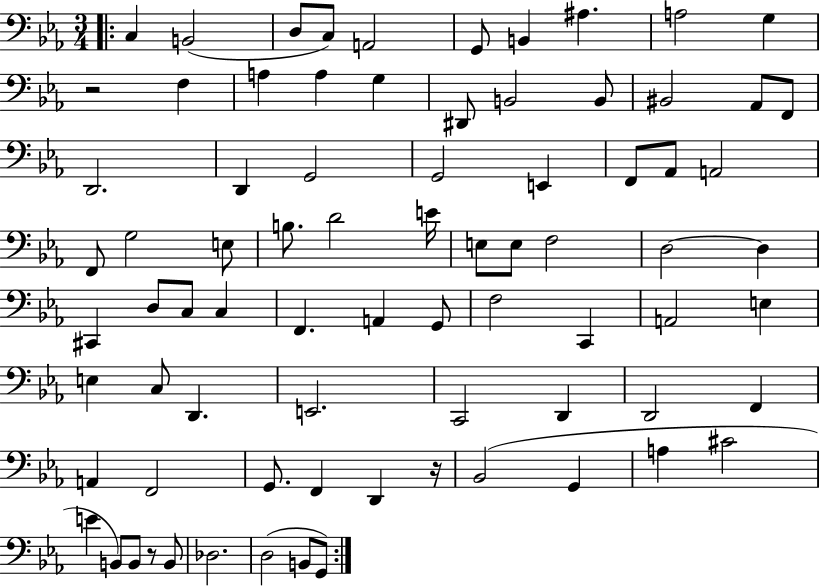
{
  \clef bass
  \numericTimeSignature
  \time 3/4
  \key ees \major
  \repeat volta 2 { \bar ".|:" c4 b,2( | d8 c8) a,2 | g,8 b,4 ais4. | a2 g4 | \break r2 f4 | a4 a4 g4 | dis,8 b,2 b,8 | bis,2 aes,8 f,8 | \break d,2. | d,4 g,2 | g,2 e,4 | f,8 aes,8 a,2 | \break f,8 g2 e8 | b8. d'2 e'16 | e8 e8 f2 | d2~ d4 | \break cis,4 d8 c8 c4 | f,4. a,4 g,8 | f2 c,4 | a,2 e4 | \break e4 c8 d,4. | e,2. | c,2 d,4 | d,2 f,4 | \break a,4 f,2 | g,8. f,4 d,4 r16 | bes,2( g,4 | a4 cis'2 | \break e'4 b,8) b,8 r8 b,8 | des2. | d2( b,8 g,8) | }
}